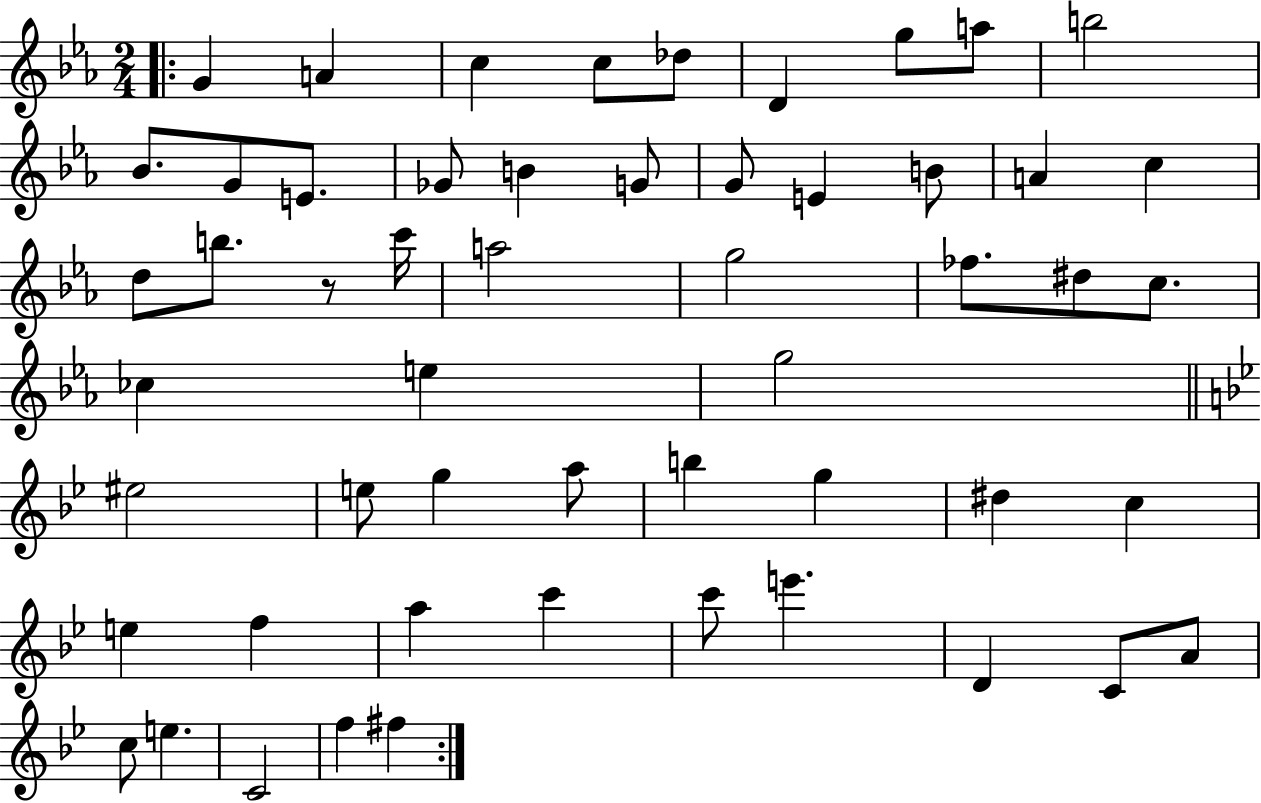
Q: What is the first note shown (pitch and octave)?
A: G4